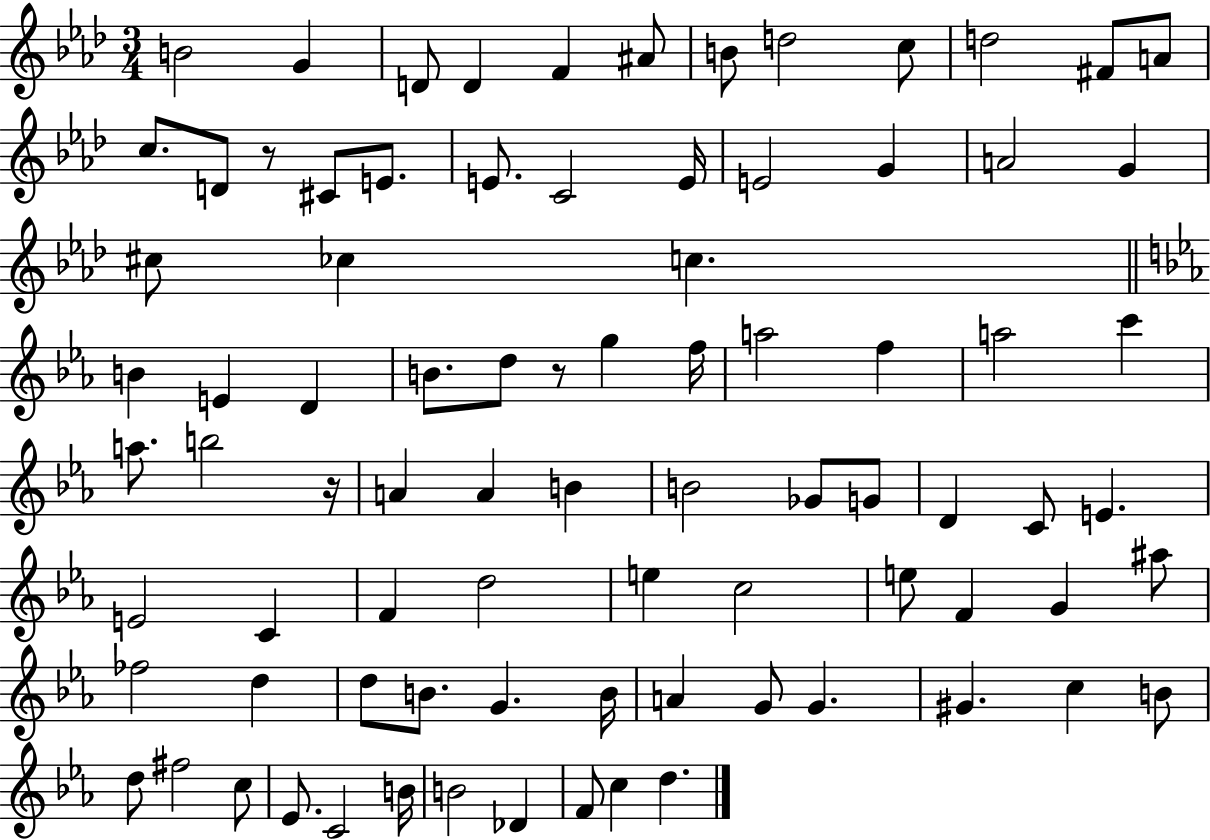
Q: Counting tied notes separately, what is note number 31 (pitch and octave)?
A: D5